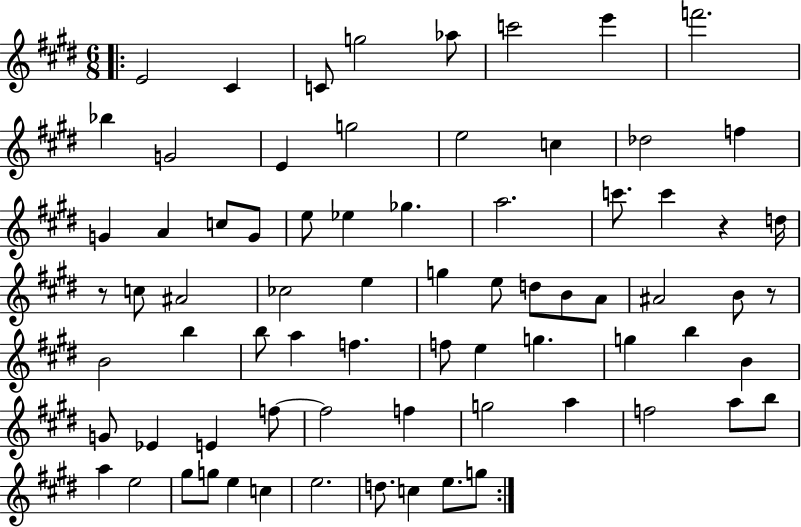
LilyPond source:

{
  \clef treble
  \numericTimeSignature
  \time 6/8
  \key e \major
  \repeat volta 2 { \bar ".|:" e'2 cis'4 | c'8 g''2 aes''8 | c'''2 e'''4 | f'''2. | \break bes''4 g'2 | e'4 g''2 | e''2 c''4 | des''2 f''4 | \break g'4 a'4 c''8 g'8 | e''8 ees''4 ges''4. | a''2. | c'''8. c'''4 r4 d''16 | \break r8 c''8 ais'2 | ces''2 e''4 | g''4 e''8 d''8 b'8 a'8 | ais'2 b'8 r8 | \break b'2 b''4 | b''8 a''4 f''4. | f''8 e''4 g''4. | g''4 b''4 b'4 | \break g'8 ees'4 e'4 f''8~ | f''2 f''4 | g''2 a''4 | f''2 a''8 b''8 | \break a''4 e''2 | gis''8 g''8 e''4 c''4 | e''2. | d''8. c''4 e''8. g''8 | \break }
}